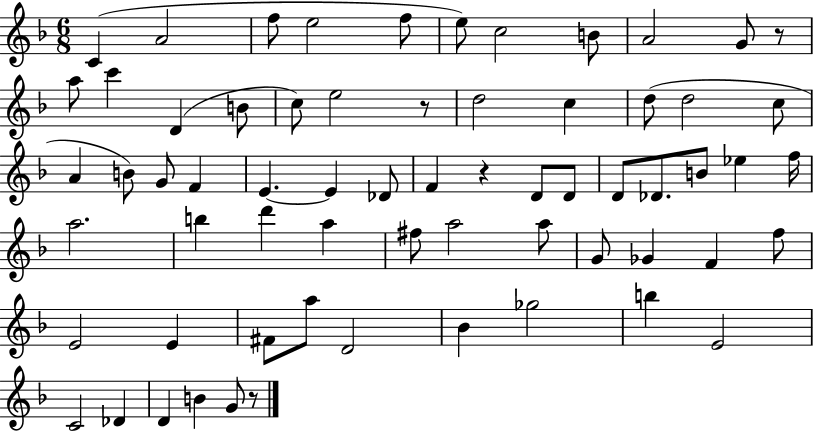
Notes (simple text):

C4/q A4/h F5/e E5/h F5/e E5/e C5/h B4/e A4/h G4/e R/e A5/e C6/q D4/q B4/e C5/e E5/h R/e D5/h C5/q D5/e D5/h C5/e A4/q B4/e G4/e F4/q E4/q. E4/q Db4/e F4/q R/q D4/e D4/e D4/e Db4/e. B4/e Eb5/q F5/s A5/h. B5/q D6/q A5/q F#5/e A5/h A5/e G4/e Gb4/q F4/q F5/e E4/h E4/q F#4/e A5/e D4/h Bb4/q Gb5/h B5/q E4/h C4/h Db4/q D4/q B4/q G4/e R/e